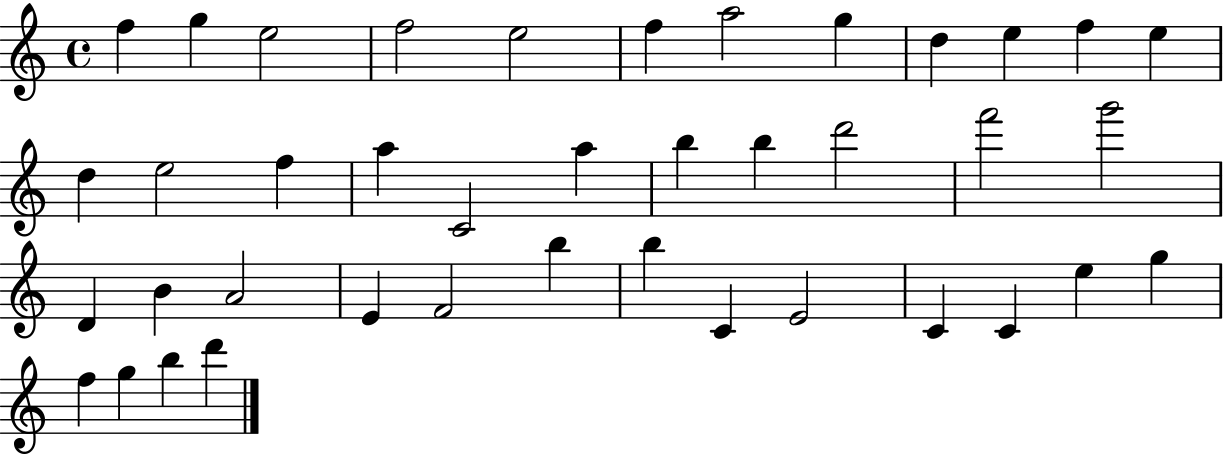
{
  \clef treble
  \time 4/4
  \defaultTimeSignature
  \key c \major
  f''4 g''4 e''2 | f''2 e''2 | f''4 a''2 g''4 | d''4 e''4 f''4 e''4 | \break d''4 e''2 f''4 | a''4 c'2 a''4 | b''4 b''4 d'''2 | f'''2 g'''2 | \break d'4 b'4 a'2 | e'4 f'2 b''4 | b''4 c'4 e'2 | c'4 c'4 e''4 g''4 | \break f''4 g''4 b''4 d'''4 | \bar "|."
}